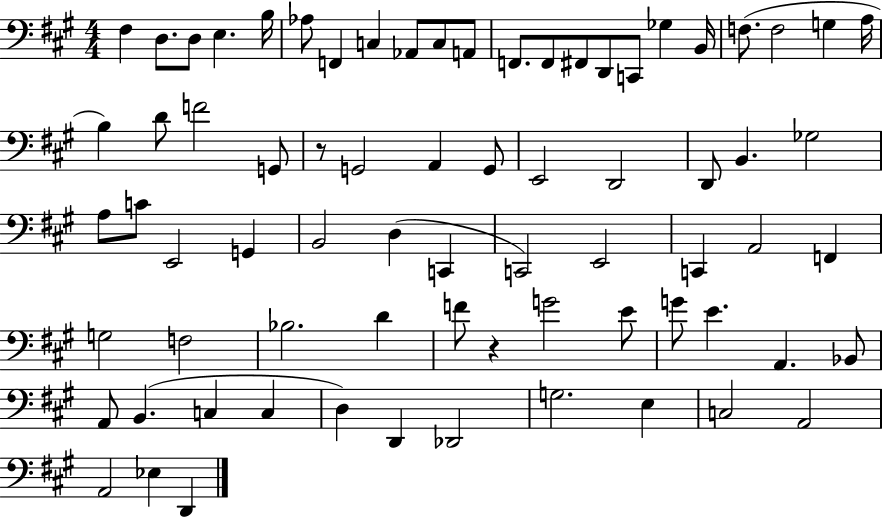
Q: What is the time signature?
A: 4/4